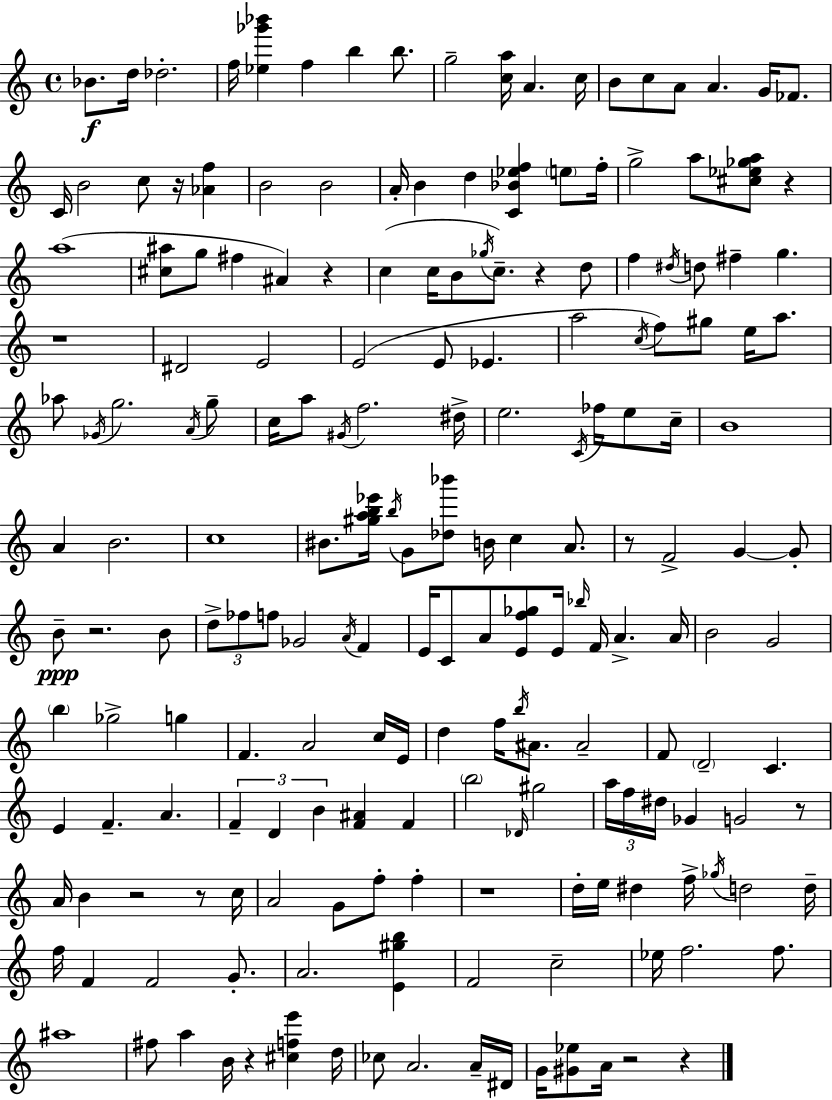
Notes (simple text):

Bb4/e. D5/s Db5/h. F5/s [Eb5,Gb6,Bb6]/q F5/q B5/q B5/e. G5/h [C5,A5]/s A4/q. C5/s B4/e C5/e A4/e A4/q. G4/s Fb4/e. C4/s B4/h C5/e R/s [Ab4,F5]/q B4/h B4/h A4/s B4/q D5/q [C4,Bb4,Eb5,F5]/q E5/e F5/s G5/h A5/e [C#5,Eb5,Gb5,A5]/e R/q A5/w [C#5,A#5]/e G5/e F#5/q A#4/q R/q C5/q C5/s B4/e {Gb5/s} C5/e. R/q D5/e F5/q {D#5/s} D5/e F#5/q G5/q. R/w D#4/h E4/h E4/h E4/e Eb4/q. A5/h {C5/s} F5/e G#5/e E5/s A5/e. Ab5/e {Gb4/s} G5/h. {A4/s} G5/e C5/s A5/e {G#4/s} F5/h. D#5/s E5/h. {C4/s} Fb5/s E5/e C5/s B4/w A4/q B4/h. C5/w B#4/e. [G#5,A5,B5,Eb6]/s {B5/s} G4/e [Db5,Bb6]/e B4/s C5/q A4/e. R/e F4/h G4/q G4/e B4/e R/h. B4/e 3(D5/e Fb5/e F5/e) Gb4/h {A4/s} F4/q E4/s C4/e A4/e [E4,F5,Gb5]/e E4/s {Bb5/s} F4/s A4/q. A4/s B4/h G4/h B5/q Gb5/h G5/q F4/q. A4/h C5/s E4/s D5/q F5/s {B5/s} A#4/e. A#4/h F4/e D4/h C4/q. E4/q F4/q. A4/q. 3(F4/q D4/q B4/q) [F4,A#4]/q F4/q B5/h {Db4/s} G#5/h 3(A5/s F5/s D#5/s) Gb4/q G4/h R/e A4/s B4/q R/h R/e C5/s A4/h G4/e F5/e F5/q R/w D5/s E5/s D#5/q F5/s {Gb5/s} D5/h D5/s F5/s F4/q F4/h G4/e. A4/h. [E4,G#5,B5]/q F4/h C5/h Eb5/s F5/h. F5/e. A#5/w F#5/e A5/q B4/s R/q [C#5,F5,E6]/q D5/s Cb5/e A4/h. A4/s D#4/s G4/s [G#4,Eb5]/e A4/s R/h R/q